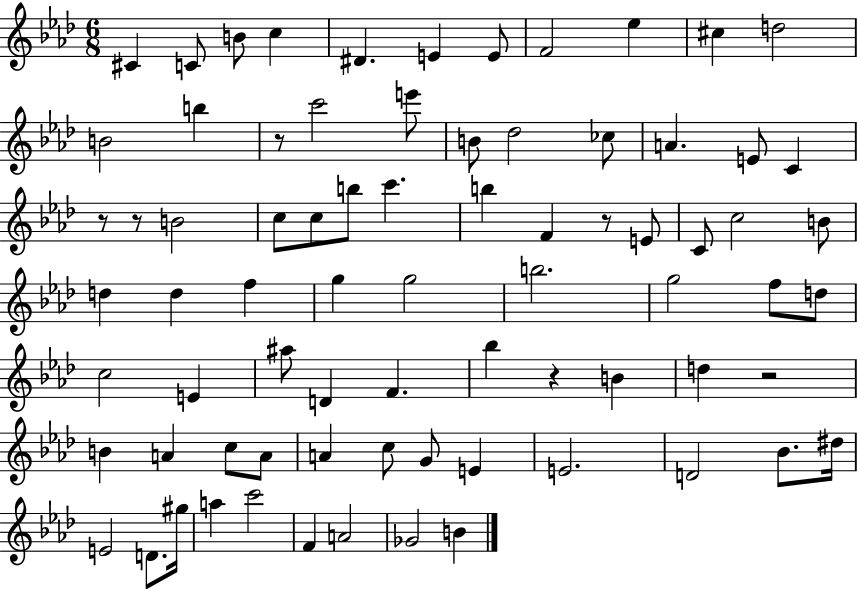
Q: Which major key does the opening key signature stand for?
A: Ab major